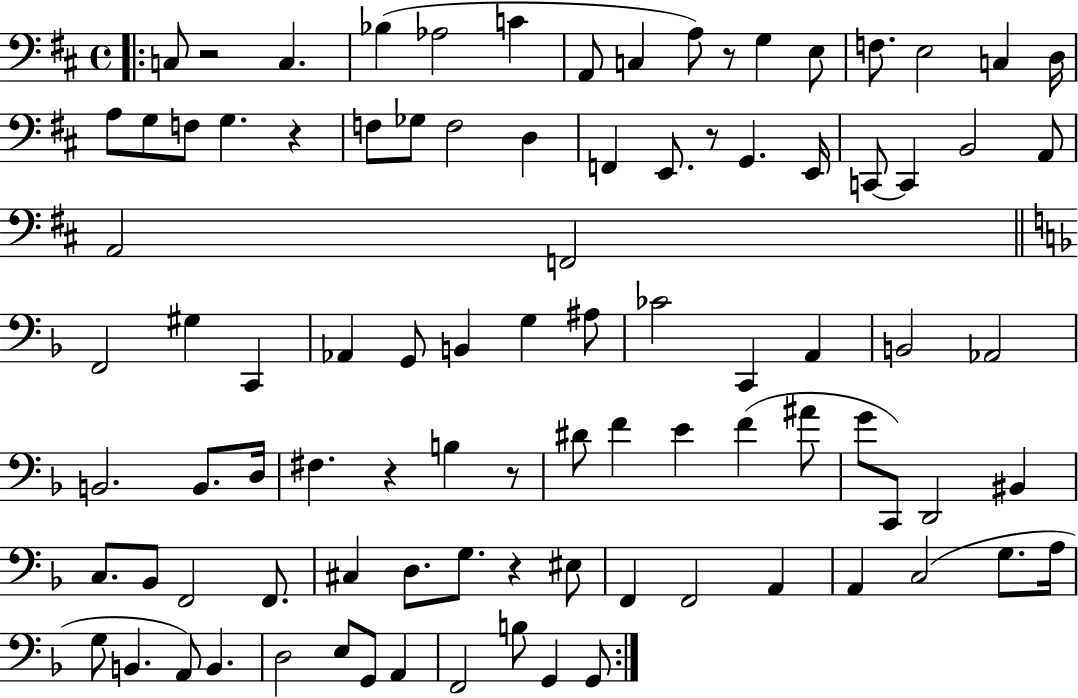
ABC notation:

X:1
T:
M:C
L:1/8
K:D clef=bass
|: =C, z4 =C,3 | (_B,2 _A,4 =C2 | A,, =C,2 A,) z G,2 E, | =F,3/2 E,4 =C,2 D,/2 |
A, G, =F, G,3 z2 | =F, _G, =F,4 D,2 | =F,,2 E,,3/2 z G,,3 E,,/2 | =C,,- =C,,2 B,,4 A,, |
A,,4 =F,,4 ||
K:F clef=bass
F,,4 ^G,2 C,,2 | _A,,2 G,, =B,,2 G,2 ^A, | _C4 =C,,2 A,,2 | =B,,4 _A,,4 |
=B,,6 =B,,3/2 D,/2 | ^F,3 z2 =B,2 z | ^D F2 E2 (F2 ^A | G C,,) D,,4 ^B,,2 |
C,3/2 B,, F,,4 F,,3/2 | ^C,2 D,3/2 G,3/2 z2 ^E, | F,,2 F,,4 A,,2 | A,,2 (C,4 G,3/2 A,/2 |
G, =B,,3 A,,) =B,,3 | D,4 E, G,, A,,2 | F,,4 =B, G,,2 G,, :|